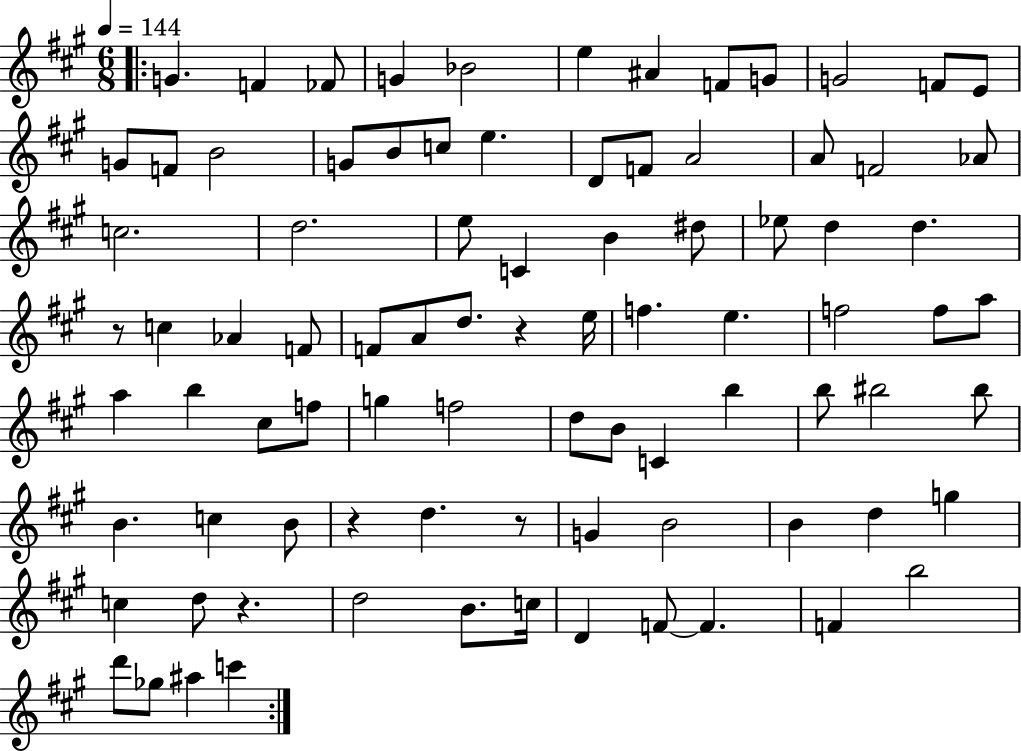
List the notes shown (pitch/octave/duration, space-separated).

G4/q. F4/q Fb4/e G4/q Bb4/h E5/q A#4/q F4/e G4/e G4/h F4/e E4/e G4/e F4/e B4/h G4/e B4/e C5/e E5/q. D4/e F4/e A4/h A4/e F4/h Ab4/e C5/h. D5/h. E5/e C4/q B4/q D#5/e Eb5/e D5/q D5/q. R/e C5/q Ab4/q F4/e F4/e A4/e D5/e. R/q E5/s F5/q. E5/q. F5/h F5/e A5/e A5/q B5/q C#5/e F5/e G5/q F5/h D5/e B4/e C4/q B5/q B5/e B#5/h B#5/e B4/q. C5/q B4/e R/q D5/q. R/e G4/q B4/h B4/q D5/q G5/q C5/q D5/e R/q. D5/h B4/e. C5/s D4/q F4/e F4/q. F4/q B5/h D6/e Gb5/e A#5/q C6/q